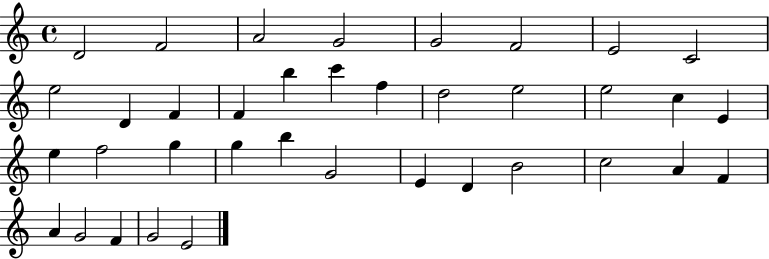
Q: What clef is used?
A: treble